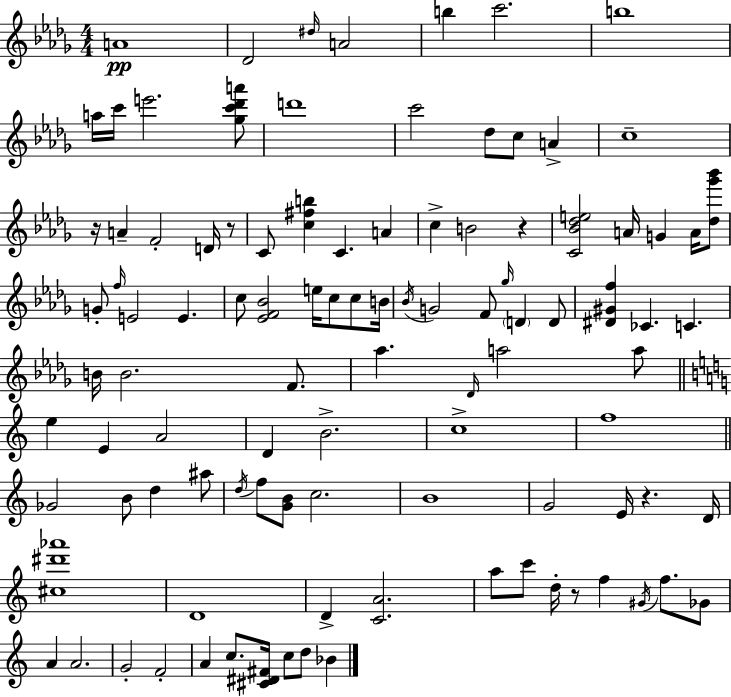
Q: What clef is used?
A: treble